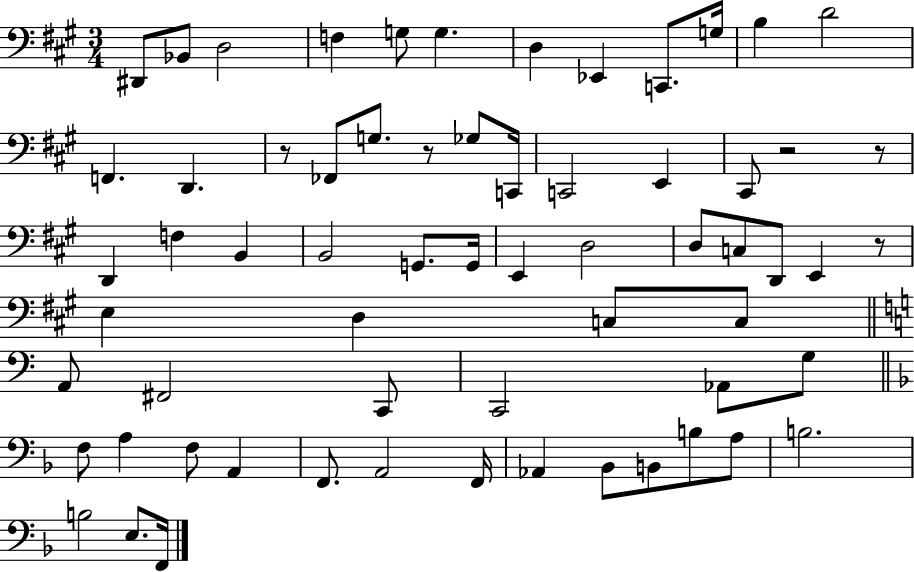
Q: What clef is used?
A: bass